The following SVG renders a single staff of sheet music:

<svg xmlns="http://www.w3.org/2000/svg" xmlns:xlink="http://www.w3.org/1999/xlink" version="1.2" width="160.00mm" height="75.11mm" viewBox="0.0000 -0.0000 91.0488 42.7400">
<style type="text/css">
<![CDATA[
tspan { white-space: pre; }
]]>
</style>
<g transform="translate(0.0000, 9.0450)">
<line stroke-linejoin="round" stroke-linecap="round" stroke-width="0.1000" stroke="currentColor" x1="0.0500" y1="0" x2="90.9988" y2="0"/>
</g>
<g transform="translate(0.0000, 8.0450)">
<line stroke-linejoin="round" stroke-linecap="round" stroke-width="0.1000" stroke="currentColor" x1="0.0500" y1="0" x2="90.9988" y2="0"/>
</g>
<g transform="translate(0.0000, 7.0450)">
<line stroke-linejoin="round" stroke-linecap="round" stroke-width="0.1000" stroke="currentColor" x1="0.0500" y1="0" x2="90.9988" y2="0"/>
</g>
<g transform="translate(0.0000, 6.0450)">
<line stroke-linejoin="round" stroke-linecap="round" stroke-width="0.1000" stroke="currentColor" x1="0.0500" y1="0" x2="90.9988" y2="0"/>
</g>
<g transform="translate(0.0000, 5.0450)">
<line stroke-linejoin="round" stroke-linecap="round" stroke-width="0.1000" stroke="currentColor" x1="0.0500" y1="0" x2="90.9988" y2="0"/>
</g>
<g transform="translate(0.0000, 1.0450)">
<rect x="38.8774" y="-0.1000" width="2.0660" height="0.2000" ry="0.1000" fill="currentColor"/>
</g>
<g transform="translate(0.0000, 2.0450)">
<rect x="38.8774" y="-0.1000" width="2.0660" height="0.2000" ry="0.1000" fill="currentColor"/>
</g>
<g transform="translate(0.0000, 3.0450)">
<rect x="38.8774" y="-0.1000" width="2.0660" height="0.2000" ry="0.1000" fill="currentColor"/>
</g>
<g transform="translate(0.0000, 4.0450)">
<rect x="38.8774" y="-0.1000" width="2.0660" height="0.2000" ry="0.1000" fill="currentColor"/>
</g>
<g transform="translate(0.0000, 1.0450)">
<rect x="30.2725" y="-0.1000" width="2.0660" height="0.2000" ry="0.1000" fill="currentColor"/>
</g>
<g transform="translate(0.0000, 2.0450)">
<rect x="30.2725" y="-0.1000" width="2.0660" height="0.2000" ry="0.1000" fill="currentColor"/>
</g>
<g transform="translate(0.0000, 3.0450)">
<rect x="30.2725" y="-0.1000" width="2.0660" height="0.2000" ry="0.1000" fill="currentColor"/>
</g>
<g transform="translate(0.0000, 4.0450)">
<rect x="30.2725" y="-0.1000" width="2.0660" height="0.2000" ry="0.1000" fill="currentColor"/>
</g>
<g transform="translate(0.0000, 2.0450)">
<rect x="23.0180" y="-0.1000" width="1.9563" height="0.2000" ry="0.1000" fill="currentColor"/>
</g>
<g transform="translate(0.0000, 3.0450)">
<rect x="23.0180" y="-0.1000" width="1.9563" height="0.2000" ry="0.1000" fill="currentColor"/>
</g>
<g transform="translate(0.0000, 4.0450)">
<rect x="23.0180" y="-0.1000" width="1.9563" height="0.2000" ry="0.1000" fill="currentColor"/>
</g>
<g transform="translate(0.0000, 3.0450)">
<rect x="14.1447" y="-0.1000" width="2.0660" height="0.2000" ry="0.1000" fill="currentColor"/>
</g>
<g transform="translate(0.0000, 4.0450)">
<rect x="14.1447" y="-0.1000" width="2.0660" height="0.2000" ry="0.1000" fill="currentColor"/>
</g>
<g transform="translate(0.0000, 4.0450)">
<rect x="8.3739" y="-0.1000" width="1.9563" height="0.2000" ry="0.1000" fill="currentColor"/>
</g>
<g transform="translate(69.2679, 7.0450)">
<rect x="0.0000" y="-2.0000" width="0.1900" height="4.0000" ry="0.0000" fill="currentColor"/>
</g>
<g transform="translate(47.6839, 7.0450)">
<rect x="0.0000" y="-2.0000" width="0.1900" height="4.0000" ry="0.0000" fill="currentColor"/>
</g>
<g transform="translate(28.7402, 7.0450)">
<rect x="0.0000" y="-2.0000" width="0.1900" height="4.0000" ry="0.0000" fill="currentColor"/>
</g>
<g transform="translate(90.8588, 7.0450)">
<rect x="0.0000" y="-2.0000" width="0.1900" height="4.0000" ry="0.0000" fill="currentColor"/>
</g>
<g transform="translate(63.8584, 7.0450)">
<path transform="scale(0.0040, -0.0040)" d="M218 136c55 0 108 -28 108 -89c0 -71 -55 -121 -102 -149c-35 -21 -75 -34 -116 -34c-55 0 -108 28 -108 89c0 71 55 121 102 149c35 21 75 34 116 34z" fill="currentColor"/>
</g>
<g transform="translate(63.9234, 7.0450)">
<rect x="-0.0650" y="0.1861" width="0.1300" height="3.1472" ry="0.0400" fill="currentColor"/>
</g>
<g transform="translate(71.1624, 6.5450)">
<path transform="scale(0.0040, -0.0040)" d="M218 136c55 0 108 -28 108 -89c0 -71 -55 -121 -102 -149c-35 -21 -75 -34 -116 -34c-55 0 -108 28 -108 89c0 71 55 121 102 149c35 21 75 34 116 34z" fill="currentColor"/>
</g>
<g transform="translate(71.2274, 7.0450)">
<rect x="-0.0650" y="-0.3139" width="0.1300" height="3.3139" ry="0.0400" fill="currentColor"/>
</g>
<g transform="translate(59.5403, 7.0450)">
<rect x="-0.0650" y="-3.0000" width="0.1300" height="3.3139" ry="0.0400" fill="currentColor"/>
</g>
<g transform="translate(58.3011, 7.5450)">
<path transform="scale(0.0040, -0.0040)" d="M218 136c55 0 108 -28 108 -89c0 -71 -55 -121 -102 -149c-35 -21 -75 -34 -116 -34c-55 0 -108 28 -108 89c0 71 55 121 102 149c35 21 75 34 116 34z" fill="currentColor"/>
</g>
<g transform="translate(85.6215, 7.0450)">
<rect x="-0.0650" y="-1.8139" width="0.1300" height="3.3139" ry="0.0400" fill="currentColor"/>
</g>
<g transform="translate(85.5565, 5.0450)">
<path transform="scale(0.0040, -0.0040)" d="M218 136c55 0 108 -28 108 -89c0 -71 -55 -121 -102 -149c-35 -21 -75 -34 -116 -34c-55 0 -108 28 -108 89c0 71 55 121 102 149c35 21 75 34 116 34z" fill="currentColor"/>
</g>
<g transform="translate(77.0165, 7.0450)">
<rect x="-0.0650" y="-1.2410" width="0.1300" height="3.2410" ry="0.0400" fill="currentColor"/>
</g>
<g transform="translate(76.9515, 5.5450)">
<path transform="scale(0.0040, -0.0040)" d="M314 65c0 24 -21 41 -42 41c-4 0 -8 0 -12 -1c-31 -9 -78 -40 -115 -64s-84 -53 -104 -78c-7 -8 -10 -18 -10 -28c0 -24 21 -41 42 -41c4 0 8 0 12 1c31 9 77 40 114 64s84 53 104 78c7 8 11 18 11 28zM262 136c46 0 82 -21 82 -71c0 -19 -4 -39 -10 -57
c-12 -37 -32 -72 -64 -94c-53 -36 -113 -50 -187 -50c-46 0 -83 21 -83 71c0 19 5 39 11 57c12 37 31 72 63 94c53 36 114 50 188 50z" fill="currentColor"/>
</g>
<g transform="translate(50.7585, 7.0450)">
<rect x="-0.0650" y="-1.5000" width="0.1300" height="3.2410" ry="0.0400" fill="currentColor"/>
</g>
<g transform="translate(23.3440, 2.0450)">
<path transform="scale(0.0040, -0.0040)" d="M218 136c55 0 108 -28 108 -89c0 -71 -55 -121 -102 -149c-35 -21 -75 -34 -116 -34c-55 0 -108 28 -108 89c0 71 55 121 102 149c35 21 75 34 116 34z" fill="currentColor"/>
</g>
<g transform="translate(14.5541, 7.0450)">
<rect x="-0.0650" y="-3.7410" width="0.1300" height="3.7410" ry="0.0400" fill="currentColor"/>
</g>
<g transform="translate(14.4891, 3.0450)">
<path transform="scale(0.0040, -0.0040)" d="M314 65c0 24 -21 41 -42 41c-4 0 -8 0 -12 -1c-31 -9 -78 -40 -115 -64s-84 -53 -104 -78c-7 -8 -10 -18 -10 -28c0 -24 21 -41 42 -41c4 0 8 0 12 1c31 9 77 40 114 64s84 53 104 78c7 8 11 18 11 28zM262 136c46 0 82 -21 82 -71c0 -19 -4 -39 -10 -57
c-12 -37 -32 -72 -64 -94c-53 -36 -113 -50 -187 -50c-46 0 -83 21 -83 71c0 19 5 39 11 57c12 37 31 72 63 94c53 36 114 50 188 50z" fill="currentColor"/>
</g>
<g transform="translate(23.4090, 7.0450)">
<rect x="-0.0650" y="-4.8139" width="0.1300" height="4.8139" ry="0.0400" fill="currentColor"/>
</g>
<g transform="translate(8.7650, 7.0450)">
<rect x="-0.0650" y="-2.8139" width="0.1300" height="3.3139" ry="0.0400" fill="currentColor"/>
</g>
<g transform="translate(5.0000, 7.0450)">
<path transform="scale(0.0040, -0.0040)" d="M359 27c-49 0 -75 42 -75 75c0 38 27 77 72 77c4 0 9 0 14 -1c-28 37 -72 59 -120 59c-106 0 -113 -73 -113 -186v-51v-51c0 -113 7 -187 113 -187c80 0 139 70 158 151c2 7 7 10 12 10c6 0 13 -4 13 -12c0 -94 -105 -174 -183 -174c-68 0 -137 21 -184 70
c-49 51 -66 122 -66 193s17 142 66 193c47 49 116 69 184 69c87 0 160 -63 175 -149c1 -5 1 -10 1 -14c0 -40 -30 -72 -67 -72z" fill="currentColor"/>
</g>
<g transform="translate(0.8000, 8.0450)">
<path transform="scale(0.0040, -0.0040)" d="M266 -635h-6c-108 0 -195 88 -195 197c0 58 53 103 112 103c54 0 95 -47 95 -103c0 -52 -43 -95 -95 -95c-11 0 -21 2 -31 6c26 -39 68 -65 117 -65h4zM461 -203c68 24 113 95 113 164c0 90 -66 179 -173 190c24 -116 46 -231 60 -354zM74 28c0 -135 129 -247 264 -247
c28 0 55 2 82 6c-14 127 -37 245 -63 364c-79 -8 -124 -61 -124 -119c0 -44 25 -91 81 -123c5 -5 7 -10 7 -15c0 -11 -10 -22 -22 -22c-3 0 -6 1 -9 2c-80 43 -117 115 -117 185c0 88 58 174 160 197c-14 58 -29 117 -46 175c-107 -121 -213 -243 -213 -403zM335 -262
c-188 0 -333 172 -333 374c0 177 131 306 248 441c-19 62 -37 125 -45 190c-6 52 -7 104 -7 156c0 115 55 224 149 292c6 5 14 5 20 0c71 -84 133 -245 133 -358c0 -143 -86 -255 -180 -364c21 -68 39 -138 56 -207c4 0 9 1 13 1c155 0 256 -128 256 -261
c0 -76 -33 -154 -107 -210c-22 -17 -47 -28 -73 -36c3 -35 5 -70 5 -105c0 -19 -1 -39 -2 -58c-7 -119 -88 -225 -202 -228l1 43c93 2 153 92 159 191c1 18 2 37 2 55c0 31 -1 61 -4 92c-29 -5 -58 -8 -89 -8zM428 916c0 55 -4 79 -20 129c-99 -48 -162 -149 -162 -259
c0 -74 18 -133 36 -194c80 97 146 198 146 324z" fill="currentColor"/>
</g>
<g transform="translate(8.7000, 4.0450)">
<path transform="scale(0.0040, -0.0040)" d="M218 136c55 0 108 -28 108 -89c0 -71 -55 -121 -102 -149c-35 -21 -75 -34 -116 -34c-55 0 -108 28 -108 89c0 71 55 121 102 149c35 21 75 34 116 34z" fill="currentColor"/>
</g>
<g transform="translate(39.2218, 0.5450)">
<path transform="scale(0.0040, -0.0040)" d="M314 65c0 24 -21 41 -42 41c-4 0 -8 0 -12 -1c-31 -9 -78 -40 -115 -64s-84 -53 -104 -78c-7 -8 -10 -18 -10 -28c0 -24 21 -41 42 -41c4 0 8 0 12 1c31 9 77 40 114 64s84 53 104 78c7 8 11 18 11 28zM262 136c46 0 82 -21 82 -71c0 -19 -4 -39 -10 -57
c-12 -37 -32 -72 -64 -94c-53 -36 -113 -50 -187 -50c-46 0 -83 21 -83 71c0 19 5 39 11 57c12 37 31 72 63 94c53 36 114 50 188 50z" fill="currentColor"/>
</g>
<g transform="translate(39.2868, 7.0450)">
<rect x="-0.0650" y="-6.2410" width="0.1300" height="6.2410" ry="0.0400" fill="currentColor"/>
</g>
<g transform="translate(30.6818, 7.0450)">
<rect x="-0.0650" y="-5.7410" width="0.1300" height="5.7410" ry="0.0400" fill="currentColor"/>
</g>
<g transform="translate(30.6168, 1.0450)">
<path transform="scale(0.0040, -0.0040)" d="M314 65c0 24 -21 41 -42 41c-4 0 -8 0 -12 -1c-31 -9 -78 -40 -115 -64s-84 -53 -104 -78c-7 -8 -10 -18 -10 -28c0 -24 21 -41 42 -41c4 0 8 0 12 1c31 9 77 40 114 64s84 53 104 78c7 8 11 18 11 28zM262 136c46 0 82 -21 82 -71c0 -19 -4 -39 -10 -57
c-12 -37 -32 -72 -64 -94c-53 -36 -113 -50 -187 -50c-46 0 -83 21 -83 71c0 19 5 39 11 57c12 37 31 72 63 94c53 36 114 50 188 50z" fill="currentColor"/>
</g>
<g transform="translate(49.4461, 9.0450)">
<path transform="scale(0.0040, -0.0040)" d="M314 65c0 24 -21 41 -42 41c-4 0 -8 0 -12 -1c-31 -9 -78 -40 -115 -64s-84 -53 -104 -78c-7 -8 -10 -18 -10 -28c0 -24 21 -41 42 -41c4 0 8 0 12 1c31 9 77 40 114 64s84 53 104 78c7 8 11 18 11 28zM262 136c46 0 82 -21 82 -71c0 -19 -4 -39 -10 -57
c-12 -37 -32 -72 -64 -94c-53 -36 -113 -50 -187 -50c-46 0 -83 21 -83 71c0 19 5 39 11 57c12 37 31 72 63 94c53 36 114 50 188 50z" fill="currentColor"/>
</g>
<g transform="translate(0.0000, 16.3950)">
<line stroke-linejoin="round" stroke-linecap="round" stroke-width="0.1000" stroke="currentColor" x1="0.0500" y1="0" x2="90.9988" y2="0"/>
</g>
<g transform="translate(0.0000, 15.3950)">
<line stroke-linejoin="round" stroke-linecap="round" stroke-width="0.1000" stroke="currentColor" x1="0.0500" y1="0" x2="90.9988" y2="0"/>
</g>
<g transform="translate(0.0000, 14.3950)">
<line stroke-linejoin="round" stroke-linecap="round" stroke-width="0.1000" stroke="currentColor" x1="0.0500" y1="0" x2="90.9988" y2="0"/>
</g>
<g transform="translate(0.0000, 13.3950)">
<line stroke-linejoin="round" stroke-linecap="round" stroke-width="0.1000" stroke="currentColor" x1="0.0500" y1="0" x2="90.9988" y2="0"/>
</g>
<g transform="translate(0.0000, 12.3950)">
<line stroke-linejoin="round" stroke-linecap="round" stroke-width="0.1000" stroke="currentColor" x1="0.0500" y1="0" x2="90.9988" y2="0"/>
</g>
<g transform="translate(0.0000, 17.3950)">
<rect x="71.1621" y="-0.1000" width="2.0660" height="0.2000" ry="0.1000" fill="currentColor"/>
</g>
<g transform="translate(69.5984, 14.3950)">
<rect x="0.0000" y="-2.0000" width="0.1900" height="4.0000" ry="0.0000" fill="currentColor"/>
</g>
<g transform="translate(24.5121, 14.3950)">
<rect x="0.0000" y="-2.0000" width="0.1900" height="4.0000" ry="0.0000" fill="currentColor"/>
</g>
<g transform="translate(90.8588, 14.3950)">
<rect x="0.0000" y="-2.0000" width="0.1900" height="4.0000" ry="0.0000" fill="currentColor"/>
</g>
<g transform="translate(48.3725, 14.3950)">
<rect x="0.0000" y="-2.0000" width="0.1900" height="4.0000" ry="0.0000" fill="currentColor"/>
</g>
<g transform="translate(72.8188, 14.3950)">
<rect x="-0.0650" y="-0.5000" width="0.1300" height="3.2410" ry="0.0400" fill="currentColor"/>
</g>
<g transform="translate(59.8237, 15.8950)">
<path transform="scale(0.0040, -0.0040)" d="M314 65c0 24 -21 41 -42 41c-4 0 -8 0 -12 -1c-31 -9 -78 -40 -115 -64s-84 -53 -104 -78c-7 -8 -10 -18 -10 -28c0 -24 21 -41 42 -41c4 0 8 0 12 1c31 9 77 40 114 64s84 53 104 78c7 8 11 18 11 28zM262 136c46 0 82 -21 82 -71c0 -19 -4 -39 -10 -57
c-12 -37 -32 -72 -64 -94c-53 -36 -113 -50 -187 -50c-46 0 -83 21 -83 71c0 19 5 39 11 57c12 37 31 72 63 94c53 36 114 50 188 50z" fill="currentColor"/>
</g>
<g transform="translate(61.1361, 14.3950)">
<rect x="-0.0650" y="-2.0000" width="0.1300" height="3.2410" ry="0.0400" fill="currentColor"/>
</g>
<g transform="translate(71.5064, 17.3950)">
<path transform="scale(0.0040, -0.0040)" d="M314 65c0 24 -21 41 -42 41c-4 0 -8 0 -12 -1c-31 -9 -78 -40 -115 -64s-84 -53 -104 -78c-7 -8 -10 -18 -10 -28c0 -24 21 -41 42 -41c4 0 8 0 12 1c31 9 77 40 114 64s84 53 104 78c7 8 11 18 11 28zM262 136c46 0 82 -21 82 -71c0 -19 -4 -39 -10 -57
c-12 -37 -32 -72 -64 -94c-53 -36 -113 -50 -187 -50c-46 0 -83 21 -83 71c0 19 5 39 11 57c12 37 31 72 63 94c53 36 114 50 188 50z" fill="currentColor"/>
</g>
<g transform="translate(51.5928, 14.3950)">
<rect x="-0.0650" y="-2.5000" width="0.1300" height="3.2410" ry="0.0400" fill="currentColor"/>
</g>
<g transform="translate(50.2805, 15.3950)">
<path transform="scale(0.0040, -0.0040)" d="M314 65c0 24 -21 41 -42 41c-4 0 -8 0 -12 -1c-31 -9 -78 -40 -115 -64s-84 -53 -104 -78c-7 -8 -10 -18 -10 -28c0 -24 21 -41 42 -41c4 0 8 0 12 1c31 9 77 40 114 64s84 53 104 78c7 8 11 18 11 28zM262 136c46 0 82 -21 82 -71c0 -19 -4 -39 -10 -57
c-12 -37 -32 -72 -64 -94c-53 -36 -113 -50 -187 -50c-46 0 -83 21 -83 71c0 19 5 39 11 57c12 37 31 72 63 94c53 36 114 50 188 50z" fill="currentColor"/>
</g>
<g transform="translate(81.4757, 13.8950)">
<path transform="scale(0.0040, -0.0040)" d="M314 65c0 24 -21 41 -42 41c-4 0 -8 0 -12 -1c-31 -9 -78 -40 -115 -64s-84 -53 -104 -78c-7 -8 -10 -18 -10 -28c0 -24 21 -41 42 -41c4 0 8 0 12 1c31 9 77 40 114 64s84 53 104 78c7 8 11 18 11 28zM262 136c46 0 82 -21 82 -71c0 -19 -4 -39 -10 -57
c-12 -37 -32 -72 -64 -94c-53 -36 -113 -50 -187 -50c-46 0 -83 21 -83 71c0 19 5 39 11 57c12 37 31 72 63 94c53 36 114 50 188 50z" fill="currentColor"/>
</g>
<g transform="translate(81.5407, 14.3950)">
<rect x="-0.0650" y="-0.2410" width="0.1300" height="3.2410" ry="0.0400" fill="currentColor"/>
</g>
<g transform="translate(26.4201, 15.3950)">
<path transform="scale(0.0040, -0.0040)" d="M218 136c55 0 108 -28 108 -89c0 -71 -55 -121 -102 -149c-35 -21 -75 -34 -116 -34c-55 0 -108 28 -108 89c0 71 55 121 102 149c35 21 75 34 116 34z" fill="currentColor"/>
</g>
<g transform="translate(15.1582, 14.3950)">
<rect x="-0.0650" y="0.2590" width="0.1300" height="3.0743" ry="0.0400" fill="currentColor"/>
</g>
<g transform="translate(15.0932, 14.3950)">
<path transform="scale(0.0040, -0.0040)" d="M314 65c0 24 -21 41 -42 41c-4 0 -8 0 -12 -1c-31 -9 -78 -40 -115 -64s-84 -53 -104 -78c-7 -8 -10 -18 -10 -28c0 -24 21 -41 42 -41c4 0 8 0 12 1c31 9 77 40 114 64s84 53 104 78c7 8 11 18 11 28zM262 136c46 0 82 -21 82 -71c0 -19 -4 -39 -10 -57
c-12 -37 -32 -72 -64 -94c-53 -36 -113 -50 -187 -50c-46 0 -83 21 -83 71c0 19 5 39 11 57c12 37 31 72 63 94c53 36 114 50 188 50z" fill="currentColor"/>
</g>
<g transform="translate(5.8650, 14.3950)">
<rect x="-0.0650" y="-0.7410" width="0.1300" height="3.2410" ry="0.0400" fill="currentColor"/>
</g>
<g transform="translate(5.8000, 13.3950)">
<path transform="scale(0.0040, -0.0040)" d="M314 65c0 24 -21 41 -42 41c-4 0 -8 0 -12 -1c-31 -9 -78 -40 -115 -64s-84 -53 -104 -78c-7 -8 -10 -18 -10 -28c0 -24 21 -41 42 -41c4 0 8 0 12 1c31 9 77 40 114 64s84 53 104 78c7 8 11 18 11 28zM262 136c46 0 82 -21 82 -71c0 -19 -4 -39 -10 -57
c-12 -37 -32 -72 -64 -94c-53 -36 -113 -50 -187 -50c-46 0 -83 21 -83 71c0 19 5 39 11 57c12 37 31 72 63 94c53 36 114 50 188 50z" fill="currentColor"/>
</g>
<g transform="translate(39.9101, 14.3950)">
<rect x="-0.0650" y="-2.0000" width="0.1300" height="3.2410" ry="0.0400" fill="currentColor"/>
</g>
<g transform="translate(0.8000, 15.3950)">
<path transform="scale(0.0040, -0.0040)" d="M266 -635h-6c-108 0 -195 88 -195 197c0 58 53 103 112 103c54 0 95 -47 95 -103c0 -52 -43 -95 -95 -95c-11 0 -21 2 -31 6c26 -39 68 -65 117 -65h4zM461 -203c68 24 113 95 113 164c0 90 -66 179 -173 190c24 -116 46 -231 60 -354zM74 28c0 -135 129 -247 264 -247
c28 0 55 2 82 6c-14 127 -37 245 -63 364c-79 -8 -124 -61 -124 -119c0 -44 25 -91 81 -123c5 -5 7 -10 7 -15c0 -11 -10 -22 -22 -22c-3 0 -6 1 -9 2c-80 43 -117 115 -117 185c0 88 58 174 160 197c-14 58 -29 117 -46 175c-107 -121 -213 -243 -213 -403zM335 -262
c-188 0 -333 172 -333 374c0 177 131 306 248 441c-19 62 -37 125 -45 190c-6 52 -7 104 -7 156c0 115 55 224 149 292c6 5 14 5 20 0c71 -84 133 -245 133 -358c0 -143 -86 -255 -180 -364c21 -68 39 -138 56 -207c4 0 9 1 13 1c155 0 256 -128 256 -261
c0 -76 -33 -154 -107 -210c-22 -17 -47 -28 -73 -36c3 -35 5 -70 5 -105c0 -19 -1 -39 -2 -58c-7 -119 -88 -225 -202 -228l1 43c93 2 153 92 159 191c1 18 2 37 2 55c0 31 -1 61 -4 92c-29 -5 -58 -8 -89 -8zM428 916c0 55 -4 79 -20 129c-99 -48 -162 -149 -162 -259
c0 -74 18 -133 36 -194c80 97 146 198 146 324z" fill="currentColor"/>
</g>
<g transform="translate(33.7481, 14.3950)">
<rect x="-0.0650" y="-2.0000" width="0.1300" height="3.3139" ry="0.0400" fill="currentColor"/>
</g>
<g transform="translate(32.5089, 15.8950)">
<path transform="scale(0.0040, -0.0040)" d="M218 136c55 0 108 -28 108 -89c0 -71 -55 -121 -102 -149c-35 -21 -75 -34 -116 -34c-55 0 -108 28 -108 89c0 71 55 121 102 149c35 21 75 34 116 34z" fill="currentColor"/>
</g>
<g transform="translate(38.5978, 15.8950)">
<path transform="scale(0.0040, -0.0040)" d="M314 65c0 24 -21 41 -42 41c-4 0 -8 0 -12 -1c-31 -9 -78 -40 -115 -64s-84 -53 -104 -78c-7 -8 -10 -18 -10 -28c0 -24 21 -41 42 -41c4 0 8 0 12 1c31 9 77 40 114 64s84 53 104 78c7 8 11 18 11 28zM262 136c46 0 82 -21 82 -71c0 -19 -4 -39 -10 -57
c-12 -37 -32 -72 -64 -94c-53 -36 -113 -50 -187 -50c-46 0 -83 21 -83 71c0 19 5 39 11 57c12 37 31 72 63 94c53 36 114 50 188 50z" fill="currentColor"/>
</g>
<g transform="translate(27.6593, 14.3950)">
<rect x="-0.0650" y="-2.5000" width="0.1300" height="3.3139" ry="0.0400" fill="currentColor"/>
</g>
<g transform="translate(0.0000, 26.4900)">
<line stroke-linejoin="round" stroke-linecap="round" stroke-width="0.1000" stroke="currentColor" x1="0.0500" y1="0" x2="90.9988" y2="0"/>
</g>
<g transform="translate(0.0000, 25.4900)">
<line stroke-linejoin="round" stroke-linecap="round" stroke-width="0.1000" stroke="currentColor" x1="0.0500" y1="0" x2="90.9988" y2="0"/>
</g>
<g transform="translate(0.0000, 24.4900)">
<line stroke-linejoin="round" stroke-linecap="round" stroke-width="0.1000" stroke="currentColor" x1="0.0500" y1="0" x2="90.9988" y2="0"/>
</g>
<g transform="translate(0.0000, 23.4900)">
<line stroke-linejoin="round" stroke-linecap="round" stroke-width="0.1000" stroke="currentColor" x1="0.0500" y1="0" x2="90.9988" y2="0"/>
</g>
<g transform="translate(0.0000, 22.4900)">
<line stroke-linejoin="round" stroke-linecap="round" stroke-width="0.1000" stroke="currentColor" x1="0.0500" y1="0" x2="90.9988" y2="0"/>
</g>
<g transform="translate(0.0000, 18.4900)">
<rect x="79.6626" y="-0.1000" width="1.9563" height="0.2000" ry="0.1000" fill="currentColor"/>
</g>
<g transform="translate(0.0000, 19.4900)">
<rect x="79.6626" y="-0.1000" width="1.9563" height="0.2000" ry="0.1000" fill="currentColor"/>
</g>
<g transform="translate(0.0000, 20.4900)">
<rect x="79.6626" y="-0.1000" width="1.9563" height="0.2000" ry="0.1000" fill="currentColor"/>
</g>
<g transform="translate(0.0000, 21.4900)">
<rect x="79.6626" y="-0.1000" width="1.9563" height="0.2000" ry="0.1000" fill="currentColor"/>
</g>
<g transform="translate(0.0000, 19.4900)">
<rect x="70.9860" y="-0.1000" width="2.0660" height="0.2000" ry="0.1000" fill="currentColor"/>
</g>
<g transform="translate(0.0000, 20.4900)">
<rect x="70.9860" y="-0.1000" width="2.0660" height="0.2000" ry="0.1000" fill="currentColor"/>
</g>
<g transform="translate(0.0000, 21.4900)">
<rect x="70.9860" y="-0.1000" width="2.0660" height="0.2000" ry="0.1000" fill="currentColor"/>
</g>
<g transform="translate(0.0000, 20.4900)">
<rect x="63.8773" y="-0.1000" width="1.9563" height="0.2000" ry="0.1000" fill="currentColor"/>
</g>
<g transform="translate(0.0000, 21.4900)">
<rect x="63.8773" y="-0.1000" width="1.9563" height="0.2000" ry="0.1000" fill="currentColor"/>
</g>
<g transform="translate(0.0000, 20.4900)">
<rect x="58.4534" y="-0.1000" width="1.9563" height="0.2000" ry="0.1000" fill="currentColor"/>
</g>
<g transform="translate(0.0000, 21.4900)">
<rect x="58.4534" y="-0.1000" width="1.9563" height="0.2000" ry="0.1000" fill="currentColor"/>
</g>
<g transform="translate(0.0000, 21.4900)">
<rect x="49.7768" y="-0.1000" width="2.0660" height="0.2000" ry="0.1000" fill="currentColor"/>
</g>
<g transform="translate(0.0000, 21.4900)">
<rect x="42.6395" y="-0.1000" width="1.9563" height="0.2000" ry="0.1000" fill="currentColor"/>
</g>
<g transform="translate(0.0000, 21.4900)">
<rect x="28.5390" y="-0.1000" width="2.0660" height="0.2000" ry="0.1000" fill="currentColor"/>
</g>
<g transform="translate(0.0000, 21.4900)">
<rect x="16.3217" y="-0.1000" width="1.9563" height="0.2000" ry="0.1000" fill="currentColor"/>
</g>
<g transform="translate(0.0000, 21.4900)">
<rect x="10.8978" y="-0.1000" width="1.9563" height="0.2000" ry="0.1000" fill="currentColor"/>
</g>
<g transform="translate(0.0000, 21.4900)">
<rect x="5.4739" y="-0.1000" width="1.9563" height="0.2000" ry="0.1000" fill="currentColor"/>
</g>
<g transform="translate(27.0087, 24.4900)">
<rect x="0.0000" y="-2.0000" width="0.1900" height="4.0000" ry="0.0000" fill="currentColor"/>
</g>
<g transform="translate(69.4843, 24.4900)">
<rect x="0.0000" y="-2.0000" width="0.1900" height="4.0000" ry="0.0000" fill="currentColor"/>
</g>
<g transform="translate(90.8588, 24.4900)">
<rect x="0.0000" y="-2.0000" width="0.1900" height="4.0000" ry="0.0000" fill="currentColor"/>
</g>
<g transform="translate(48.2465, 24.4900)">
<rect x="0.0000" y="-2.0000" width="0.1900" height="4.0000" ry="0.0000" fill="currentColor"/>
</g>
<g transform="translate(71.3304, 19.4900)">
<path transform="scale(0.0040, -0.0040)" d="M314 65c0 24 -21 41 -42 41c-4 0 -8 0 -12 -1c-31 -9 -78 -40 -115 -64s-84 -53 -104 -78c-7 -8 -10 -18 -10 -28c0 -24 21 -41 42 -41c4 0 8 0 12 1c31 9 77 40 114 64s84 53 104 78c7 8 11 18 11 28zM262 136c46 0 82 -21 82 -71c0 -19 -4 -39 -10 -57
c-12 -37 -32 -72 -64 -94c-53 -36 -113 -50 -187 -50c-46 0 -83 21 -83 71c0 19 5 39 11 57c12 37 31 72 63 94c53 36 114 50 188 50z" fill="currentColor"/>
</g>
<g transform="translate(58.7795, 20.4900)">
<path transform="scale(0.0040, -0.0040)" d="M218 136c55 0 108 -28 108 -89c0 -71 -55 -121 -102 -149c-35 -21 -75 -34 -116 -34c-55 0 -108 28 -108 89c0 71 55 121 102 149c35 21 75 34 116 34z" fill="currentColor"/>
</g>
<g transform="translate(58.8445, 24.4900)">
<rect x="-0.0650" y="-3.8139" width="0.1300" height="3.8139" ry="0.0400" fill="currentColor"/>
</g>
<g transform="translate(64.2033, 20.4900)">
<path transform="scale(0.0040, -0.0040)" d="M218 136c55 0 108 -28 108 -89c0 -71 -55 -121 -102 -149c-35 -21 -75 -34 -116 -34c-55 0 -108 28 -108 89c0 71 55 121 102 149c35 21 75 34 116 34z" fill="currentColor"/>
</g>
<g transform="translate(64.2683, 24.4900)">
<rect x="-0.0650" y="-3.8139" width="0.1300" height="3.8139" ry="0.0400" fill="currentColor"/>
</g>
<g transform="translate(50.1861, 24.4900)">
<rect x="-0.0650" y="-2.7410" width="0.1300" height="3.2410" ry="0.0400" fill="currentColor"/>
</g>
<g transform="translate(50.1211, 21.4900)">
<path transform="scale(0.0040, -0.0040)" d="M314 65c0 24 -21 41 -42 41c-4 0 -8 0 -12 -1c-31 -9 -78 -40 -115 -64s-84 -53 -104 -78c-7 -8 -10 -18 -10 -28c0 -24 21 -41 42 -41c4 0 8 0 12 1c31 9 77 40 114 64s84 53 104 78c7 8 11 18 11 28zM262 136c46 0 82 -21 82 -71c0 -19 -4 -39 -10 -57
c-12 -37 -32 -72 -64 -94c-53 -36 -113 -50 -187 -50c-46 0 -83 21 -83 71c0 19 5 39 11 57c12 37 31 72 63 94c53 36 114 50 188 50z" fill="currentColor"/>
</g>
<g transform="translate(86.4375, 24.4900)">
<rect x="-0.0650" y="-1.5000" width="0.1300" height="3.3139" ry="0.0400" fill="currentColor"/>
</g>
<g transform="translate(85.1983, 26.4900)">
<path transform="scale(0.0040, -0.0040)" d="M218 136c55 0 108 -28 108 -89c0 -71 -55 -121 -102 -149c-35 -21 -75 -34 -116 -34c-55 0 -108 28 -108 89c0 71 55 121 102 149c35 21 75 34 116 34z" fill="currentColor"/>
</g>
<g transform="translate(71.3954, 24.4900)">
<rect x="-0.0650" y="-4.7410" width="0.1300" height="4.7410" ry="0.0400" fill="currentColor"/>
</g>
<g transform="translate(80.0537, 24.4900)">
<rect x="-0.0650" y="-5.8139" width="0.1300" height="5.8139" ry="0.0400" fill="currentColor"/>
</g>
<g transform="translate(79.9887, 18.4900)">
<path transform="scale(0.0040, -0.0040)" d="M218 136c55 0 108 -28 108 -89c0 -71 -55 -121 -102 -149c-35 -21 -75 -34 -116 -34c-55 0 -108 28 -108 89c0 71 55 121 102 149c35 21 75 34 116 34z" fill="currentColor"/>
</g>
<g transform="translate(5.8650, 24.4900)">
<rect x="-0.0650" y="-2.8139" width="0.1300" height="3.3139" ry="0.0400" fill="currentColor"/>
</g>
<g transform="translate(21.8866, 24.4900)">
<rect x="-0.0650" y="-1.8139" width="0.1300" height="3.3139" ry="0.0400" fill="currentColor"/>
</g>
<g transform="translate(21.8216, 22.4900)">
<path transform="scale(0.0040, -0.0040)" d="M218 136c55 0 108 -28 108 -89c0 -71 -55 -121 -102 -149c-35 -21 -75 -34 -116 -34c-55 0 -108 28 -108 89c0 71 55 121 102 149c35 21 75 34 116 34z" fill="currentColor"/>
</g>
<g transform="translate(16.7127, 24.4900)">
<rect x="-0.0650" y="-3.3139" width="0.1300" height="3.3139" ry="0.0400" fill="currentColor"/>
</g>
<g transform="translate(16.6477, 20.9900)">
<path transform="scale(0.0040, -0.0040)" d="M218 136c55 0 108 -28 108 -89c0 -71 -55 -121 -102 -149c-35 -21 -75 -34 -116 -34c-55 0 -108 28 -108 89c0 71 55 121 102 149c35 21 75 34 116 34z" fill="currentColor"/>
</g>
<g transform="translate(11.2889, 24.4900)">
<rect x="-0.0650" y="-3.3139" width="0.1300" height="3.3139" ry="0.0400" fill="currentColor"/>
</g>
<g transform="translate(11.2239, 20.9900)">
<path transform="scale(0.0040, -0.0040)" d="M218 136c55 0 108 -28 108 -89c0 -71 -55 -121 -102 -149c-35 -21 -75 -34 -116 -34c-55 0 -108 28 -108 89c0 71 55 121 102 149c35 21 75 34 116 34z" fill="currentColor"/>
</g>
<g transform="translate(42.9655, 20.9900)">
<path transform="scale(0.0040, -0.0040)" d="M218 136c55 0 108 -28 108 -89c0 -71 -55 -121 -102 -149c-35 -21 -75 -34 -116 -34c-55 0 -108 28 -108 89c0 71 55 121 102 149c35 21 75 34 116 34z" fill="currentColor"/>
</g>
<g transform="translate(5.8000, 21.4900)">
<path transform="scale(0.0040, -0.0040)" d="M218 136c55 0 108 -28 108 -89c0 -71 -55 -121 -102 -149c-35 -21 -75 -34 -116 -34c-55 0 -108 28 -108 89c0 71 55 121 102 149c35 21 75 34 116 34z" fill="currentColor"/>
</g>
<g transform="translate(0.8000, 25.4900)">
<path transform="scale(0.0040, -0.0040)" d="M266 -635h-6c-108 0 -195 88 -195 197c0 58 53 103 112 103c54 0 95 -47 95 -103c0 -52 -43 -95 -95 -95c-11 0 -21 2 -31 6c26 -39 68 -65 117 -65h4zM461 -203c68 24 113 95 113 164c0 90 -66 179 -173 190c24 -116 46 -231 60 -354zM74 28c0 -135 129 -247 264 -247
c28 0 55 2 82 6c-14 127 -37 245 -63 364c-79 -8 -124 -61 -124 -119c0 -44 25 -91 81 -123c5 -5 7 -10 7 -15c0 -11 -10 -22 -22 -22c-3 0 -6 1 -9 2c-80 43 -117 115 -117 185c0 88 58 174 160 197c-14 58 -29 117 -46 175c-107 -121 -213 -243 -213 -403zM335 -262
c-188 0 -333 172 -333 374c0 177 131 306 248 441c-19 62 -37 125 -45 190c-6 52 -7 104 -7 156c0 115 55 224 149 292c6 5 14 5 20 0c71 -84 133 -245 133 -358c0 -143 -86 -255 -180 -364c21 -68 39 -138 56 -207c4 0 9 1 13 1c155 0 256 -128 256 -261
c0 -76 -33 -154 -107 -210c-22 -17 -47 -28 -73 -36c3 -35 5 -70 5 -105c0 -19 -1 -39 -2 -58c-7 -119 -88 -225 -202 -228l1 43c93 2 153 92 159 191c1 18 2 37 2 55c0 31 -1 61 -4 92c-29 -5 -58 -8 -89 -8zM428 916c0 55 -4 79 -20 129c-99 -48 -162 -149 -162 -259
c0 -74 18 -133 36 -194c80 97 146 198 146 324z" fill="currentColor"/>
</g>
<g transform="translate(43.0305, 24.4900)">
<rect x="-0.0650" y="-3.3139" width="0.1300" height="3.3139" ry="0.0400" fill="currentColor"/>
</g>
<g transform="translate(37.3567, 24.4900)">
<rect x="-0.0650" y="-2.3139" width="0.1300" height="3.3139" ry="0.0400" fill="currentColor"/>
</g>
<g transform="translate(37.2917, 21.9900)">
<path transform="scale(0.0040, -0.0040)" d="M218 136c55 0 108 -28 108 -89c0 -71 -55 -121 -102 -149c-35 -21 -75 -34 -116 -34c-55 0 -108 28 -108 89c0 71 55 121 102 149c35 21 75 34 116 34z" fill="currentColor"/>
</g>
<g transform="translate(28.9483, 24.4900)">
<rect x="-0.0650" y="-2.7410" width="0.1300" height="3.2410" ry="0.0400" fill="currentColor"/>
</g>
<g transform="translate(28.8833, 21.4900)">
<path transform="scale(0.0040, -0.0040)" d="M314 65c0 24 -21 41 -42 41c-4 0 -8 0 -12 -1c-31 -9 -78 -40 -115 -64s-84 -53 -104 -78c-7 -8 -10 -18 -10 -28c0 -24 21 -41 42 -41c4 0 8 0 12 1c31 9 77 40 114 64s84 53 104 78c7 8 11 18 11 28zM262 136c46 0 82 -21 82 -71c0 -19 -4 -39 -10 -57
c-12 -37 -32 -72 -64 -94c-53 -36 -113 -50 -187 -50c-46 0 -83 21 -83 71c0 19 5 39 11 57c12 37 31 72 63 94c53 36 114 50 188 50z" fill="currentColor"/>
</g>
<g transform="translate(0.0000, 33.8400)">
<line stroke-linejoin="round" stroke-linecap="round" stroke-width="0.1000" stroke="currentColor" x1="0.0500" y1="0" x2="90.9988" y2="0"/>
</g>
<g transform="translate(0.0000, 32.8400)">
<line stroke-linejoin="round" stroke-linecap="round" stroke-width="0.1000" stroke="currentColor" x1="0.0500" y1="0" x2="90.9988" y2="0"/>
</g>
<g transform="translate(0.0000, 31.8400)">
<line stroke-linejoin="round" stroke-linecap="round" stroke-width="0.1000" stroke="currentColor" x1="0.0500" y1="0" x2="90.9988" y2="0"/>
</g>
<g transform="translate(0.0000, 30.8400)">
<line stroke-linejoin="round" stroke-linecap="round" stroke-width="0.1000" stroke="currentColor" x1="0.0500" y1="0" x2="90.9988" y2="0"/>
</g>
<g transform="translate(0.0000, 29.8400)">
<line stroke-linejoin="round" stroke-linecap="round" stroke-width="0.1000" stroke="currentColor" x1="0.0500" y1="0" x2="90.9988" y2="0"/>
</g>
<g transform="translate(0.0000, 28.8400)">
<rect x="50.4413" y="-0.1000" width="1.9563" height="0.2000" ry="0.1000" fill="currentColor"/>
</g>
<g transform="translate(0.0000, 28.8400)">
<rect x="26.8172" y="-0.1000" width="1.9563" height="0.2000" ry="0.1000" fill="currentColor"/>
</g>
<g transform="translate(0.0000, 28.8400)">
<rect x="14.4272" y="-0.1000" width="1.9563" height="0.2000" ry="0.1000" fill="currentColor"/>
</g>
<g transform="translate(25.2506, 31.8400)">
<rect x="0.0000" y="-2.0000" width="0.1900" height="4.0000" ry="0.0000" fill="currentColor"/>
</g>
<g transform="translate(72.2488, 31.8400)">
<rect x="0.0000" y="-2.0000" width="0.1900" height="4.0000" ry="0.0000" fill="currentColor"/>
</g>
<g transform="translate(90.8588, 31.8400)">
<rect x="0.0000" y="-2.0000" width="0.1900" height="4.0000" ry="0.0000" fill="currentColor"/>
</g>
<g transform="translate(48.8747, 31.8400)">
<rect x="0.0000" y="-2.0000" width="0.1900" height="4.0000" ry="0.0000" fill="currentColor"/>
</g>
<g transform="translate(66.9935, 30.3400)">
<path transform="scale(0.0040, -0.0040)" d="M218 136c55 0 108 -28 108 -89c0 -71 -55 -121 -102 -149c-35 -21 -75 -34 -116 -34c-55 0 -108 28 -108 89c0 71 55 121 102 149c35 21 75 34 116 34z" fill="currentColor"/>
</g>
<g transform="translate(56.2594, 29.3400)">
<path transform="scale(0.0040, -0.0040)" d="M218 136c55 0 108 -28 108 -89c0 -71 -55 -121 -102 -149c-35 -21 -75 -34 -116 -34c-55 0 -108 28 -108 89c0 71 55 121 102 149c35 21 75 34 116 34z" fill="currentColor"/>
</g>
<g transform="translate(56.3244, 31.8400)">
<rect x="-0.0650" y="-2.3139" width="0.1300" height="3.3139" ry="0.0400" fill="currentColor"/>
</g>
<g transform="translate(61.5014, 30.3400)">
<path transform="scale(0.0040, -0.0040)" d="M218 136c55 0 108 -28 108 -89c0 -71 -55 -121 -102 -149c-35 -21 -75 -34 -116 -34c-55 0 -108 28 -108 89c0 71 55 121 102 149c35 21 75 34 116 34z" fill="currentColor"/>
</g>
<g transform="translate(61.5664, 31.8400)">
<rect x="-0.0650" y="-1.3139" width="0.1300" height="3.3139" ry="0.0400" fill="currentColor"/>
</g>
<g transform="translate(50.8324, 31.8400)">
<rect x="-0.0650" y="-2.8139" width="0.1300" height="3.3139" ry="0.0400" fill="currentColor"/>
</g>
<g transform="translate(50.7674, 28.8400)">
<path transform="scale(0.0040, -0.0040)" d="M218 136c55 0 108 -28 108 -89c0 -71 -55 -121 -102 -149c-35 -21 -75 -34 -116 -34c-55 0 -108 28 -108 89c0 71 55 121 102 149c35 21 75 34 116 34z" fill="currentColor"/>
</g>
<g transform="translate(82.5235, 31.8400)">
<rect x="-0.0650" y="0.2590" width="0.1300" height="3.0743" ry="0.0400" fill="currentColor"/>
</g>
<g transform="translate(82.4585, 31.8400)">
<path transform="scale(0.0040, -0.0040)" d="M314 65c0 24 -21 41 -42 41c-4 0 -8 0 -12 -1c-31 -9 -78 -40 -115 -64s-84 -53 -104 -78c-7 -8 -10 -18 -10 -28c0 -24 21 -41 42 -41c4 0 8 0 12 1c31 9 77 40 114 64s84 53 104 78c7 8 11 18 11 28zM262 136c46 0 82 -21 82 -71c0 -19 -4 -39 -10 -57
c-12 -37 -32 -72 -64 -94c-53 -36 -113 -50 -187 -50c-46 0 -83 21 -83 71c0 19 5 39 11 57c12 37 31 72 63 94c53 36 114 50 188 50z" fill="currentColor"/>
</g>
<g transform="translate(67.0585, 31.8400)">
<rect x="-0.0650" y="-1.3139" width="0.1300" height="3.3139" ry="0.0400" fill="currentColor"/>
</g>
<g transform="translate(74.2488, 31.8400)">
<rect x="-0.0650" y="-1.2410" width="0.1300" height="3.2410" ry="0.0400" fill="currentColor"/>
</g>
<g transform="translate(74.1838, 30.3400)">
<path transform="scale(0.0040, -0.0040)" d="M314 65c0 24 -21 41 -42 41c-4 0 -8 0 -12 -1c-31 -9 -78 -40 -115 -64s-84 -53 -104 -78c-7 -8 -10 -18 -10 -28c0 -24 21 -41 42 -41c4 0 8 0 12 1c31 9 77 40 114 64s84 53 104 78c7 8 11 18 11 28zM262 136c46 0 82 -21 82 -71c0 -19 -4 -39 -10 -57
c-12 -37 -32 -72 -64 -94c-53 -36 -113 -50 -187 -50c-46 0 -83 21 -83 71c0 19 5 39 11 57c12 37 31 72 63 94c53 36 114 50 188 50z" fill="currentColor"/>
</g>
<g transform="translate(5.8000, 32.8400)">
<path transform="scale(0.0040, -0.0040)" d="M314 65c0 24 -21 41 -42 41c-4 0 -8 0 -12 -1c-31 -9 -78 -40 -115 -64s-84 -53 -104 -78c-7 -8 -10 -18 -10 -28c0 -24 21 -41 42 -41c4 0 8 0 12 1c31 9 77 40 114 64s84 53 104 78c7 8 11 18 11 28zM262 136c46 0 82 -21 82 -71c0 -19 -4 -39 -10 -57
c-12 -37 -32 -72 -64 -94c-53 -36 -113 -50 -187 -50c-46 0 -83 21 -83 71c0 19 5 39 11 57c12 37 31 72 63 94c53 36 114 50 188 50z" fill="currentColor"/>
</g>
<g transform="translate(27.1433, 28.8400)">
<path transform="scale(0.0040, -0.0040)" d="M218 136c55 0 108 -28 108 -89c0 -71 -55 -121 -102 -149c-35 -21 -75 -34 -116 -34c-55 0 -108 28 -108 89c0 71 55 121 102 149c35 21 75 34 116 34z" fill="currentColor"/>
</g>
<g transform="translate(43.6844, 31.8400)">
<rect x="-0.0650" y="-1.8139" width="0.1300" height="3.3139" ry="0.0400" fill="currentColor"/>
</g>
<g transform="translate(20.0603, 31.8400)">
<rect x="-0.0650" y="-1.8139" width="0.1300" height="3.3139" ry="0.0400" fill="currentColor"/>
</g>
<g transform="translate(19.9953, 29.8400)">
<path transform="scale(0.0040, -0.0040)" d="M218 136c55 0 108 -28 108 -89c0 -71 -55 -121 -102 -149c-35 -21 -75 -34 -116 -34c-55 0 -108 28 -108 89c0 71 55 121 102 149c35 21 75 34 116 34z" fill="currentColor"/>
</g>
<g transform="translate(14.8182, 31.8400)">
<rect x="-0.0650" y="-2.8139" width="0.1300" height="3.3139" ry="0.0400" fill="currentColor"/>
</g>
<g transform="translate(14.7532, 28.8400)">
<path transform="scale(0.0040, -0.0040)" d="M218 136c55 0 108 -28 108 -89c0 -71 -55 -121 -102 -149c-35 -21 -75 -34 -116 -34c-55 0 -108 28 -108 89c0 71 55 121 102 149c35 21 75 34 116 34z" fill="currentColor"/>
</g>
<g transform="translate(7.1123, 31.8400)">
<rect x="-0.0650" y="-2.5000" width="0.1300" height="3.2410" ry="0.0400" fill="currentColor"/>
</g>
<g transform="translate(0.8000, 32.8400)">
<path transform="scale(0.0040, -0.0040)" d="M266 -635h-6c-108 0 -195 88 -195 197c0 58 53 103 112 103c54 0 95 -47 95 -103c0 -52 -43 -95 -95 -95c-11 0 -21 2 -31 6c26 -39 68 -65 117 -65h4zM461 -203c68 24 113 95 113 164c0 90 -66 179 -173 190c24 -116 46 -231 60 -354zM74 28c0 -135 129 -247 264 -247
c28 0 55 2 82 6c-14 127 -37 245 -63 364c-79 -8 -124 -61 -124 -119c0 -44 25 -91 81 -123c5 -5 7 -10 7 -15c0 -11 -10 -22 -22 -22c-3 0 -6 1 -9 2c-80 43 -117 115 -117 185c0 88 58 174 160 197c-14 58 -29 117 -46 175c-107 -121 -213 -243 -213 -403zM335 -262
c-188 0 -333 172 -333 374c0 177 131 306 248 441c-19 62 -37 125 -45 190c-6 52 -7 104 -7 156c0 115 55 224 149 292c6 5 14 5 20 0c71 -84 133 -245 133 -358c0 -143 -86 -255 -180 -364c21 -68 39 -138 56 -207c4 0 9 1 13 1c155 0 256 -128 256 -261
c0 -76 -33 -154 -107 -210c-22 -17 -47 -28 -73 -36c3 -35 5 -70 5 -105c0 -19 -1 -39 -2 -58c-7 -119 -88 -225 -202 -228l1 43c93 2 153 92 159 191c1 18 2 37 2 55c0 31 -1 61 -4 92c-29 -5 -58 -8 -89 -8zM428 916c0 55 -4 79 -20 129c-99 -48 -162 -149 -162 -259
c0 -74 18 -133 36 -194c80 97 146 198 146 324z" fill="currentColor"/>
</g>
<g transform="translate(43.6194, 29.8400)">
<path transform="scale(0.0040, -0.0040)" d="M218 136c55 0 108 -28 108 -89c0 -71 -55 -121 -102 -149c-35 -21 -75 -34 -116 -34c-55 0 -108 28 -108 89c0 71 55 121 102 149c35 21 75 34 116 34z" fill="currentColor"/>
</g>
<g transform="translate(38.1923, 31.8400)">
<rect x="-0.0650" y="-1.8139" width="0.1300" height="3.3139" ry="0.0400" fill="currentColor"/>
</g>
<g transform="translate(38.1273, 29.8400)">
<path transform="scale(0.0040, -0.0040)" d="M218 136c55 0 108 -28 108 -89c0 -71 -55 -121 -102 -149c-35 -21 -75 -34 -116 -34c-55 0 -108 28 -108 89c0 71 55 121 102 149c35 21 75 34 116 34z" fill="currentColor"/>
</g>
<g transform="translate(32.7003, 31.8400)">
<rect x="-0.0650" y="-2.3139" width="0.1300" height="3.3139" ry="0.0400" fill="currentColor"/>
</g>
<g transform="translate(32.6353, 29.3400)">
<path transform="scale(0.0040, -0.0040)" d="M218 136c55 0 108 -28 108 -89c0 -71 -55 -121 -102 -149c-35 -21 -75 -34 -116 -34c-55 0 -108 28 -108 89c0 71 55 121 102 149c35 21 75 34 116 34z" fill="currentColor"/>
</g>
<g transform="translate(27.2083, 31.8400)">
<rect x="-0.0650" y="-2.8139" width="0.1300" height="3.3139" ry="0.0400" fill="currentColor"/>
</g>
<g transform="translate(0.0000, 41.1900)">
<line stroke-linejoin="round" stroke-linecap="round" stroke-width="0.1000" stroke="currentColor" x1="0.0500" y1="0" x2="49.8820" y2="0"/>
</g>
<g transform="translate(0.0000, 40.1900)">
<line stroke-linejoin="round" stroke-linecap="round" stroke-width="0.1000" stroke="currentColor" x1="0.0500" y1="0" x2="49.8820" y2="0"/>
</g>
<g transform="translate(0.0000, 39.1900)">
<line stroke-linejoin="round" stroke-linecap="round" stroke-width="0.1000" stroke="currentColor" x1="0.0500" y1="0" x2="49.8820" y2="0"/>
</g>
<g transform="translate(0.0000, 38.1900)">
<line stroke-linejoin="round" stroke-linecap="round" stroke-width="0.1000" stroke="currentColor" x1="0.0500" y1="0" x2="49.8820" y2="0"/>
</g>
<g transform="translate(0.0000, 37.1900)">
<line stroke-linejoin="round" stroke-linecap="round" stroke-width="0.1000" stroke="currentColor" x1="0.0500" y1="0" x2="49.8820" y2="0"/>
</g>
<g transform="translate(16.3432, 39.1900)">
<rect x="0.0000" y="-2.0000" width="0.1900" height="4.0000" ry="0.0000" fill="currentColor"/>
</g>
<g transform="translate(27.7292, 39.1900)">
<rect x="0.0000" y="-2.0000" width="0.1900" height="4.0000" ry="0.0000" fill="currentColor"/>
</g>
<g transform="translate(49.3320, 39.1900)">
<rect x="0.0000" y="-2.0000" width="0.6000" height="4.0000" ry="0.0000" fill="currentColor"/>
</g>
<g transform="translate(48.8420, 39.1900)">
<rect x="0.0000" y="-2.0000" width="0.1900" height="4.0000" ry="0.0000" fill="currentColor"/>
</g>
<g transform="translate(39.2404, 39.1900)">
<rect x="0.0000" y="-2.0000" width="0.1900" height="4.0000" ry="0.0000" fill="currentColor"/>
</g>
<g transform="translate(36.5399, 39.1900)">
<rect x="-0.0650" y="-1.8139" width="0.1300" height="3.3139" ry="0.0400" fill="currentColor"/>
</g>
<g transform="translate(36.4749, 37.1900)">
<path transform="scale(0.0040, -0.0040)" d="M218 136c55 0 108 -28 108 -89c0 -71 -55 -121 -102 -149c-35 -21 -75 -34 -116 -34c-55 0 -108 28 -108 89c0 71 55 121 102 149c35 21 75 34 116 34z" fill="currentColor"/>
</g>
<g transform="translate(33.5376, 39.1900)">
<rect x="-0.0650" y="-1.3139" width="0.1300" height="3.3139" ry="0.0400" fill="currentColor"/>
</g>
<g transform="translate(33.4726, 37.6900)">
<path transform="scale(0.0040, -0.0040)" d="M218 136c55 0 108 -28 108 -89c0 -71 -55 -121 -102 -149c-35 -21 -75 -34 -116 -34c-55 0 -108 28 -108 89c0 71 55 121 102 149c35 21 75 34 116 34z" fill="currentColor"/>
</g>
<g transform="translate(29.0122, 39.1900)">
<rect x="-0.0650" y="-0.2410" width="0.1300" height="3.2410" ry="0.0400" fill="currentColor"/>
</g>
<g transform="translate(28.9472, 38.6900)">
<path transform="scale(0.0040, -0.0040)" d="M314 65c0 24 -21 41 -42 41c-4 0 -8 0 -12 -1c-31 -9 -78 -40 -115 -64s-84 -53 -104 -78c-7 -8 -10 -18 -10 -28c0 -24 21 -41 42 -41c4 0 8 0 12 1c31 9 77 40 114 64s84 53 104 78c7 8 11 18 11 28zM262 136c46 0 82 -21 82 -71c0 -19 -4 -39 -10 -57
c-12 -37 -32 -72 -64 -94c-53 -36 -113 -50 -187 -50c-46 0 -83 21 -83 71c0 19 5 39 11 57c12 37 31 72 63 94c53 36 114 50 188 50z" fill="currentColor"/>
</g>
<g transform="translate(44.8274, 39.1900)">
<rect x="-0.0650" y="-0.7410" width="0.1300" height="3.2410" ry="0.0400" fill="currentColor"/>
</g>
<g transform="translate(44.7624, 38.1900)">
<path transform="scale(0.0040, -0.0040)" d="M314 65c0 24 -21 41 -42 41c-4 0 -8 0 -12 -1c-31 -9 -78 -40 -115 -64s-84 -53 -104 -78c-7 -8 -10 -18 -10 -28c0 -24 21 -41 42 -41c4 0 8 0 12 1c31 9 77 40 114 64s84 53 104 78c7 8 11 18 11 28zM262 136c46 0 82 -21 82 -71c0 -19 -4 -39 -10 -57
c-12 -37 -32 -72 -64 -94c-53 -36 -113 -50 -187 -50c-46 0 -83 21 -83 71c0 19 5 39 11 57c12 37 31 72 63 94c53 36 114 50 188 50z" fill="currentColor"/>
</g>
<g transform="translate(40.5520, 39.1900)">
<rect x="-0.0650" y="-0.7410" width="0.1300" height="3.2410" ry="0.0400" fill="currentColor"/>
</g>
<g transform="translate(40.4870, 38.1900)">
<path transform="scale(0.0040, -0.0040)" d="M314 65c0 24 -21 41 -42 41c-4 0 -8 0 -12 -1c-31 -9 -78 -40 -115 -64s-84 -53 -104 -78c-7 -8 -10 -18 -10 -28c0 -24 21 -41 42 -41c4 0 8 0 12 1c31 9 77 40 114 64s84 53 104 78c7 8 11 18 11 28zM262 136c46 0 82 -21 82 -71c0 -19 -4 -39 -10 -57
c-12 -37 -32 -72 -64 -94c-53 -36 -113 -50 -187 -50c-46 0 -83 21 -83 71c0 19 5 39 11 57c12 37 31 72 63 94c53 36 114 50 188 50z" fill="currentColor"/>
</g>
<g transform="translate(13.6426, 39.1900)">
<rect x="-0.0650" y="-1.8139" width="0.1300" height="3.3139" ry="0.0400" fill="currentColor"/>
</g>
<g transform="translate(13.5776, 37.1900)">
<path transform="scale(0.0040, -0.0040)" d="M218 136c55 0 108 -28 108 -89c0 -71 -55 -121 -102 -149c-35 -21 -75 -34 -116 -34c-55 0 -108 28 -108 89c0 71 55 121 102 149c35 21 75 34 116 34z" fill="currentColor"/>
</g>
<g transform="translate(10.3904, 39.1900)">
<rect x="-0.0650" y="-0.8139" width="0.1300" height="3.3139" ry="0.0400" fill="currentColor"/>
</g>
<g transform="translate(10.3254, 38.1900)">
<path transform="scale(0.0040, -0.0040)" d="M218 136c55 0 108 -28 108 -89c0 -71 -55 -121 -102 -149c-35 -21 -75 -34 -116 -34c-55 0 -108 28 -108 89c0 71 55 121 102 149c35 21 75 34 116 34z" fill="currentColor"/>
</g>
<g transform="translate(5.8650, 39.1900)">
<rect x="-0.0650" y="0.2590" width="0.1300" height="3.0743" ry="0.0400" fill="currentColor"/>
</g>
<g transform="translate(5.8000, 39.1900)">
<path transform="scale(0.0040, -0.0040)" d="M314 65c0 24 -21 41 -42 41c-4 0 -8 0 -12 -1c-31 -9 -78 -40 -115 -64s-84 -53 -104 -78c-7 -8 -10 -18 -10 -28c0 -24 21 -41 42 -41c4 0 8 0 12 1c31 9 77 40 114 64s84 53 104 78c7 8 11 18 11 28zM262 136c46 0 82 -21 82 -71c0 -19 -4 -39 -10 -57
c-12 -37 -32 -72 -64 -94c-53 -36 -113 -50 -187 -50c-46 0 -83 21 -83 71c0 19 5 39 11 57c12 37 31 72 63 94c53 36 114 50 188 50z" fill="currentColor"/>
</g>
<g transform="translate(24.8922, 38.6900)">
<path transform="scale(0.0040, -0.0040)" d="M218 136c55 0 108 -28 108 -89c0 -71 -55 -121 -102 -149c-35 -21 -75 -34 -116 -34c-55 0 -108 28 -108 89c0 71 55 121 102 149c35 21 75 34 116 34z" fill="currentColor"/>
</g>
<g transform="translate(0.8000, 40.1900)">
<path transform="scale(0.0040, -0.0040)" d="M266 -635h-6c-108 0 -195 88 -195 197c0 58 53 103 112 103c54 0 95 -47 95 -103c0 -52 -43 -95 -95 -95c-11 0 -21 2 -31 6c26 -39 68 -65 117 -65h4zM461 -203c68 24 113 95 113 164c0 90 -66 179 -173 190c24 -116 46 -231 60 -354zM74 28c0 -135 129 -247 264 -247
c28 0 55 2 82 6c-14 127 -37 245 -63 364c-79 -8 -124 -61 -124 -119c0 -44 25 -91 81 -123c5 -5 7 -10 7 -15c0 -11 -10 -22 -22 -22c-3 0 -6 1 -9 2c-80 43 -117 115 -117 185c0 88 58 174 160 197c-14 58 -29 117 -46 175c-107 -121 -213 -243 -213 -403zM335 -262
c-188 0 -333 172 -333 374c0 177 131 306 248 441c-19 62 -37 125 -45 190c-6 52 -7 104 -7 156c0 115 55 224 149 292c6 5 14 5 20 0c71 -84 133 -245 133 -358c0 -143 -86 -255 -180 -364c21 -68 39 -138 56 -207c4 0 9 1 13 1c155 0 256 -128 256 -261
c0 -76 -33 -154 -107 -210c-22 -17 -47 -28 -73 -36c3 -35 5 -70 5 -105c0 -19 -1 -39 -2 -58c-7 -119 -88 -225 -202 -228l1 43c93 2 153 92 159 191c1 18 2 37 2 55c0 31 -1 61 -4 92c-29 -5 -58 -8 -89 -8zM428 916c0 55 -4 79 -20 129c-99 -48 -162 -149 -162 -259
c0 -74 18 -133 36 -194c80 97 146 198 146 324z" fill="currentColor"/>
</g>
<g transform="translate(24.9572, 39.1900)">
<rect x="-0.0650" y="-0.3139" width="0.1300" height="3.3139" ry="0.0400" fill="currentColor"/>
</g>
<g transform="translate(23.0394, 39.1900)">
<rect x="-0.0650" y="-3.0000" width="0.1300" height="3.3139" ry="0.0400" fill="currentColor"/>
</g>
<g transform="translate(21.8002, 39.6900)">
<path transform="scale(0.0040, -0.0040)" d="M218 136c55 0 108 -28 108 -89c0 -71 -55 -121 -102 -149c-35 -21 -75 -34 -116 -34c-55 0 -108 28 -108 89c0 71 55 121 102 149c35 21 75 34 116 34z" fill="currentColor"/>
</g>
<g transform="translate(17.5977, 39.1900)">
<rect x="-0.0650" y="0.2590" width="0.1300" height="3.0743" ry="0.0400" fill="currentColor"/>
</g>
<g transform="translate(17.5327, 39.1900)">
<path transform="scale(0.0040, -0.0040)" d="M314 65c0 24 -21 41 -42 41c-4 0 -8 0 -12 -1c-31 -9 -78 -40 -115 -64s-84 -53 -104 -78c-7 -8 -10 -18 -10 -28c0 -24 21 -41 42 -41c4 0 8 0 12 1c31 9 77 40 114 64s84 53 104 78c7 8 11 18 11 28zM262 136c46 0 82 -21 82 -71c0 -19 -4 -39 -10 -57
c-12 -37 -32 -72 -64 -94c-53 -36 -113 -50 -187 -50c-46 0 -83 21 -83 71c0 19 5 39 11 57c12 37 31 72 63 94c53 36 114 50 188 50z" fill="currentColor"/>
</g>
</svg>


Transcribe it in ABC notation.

X:1
T:
M:C
L:1/8
K:C
a2 c'4 e'2 | g'4 a'4 | E4 A2 B2 | c2 e4 f2 |
d4 B4 | G2 F2 F4 | G4 F4 | C4 c4 |
a2 b2 b2 f2 | a4 g2 b2 | a4 c'2 c'2 | e'4 g'2 E2 |
G4 a2 f2 | a2 g2 f2 f2 | a2 g2 e2 e2 | e4 B4 |
B4 d2 f2 | B4 A2 c2 | c4 e2 f2 | d4 d4 |]